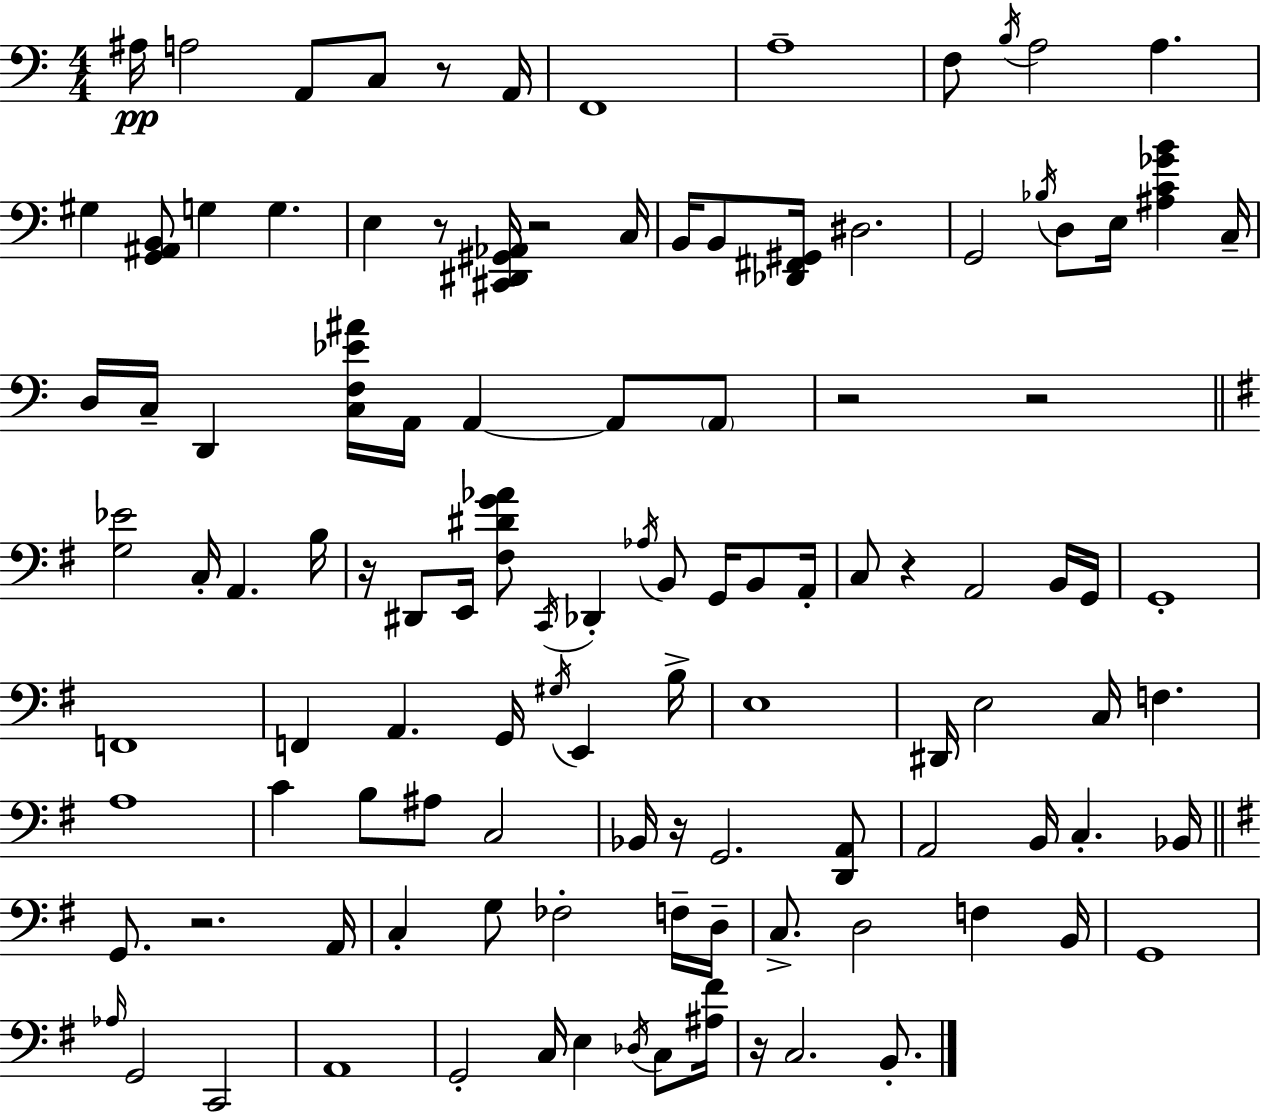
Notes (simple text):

A#3/s A3/h A2/e C3/e R/e A2/s F2/w A3/w F3/e {B3/s} A3/h A3/q. G#3/q [G2,A#2,B2]/e G3/q G3/q. E3/q R/e [C#2,D#2,G#2,Ab2]/s R/h C3/s B2/s B2/e [Db2,F#2,G#2]/s D#3/h. G2/h {Bb3/s} D3/e E3/s [A#3,C4,Gb4,B4]/q C3/s D3/s C3/s D2/q [C3,F3,Eb4,A#4]/s A2/s A2/q A2/e A2/e R/h R/h [G3,Eb4]/h C3/s A2/q. B3/s R/s D#2/e E2/s [F#3,D#4,G4,Ab4]/e {C2/s} Db2/q {Ab3/s} B2/e G2/s B2/e A2/s C3/e R/q A2/h B2/s G2/s G2/w F2/w F2/q A2/q. G2/s {G#3/s} E2/q B3/s E3/w D#2/s E3/h C3/s F3/q. A3/w C4/q B3/e A#3/e C3/h Bb2/s R/s G2/h. [D2,A2]/e A2/h B2/s C3/q. Bb2/s G2/e. R/h. A2/s C3/q G3/e Fb3/h F3/s D3/s C3/e. D3/h F3/q B2/s G2/w {Ab3/s} G2/h C2/h A2/w G2/h C3/s E3/q {Db3/s} C3/e [A#3,F#4]/s R/s C3/h. B2/e.